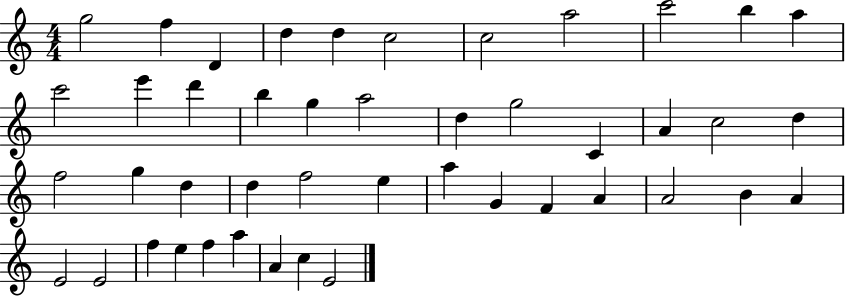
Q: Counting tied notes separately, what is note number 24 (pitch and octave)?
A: F5